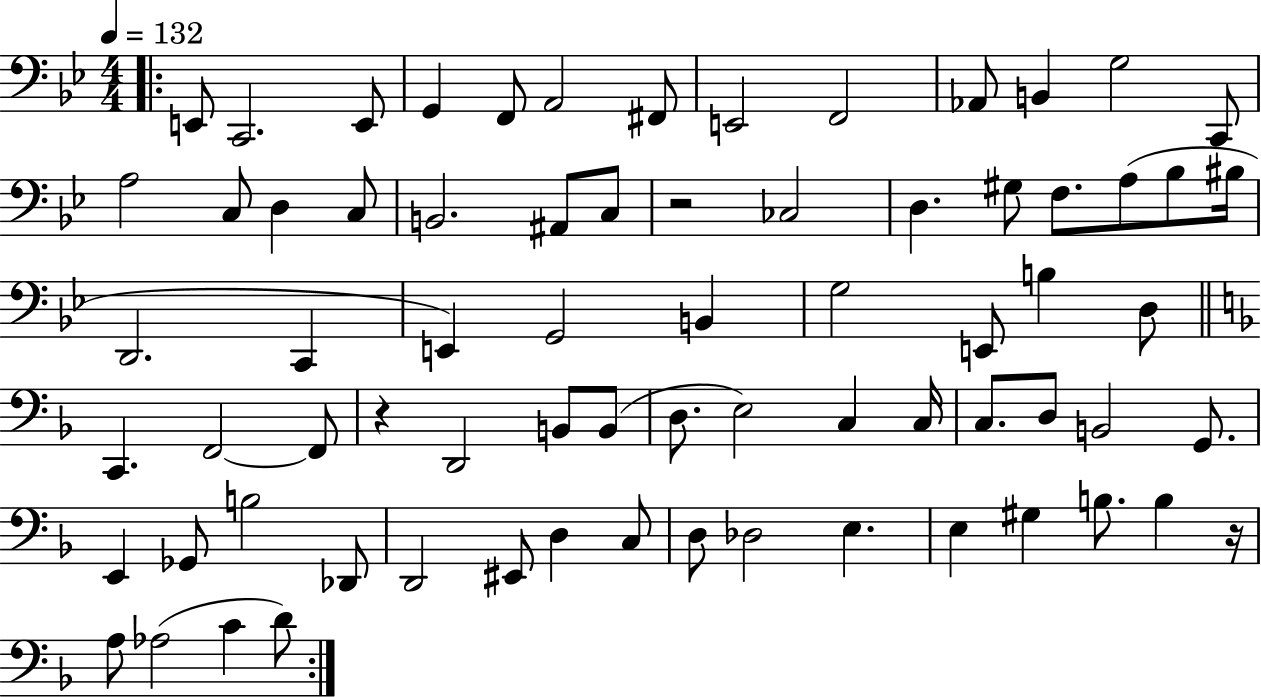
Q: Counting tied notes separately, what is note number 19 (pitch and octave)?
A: A#2